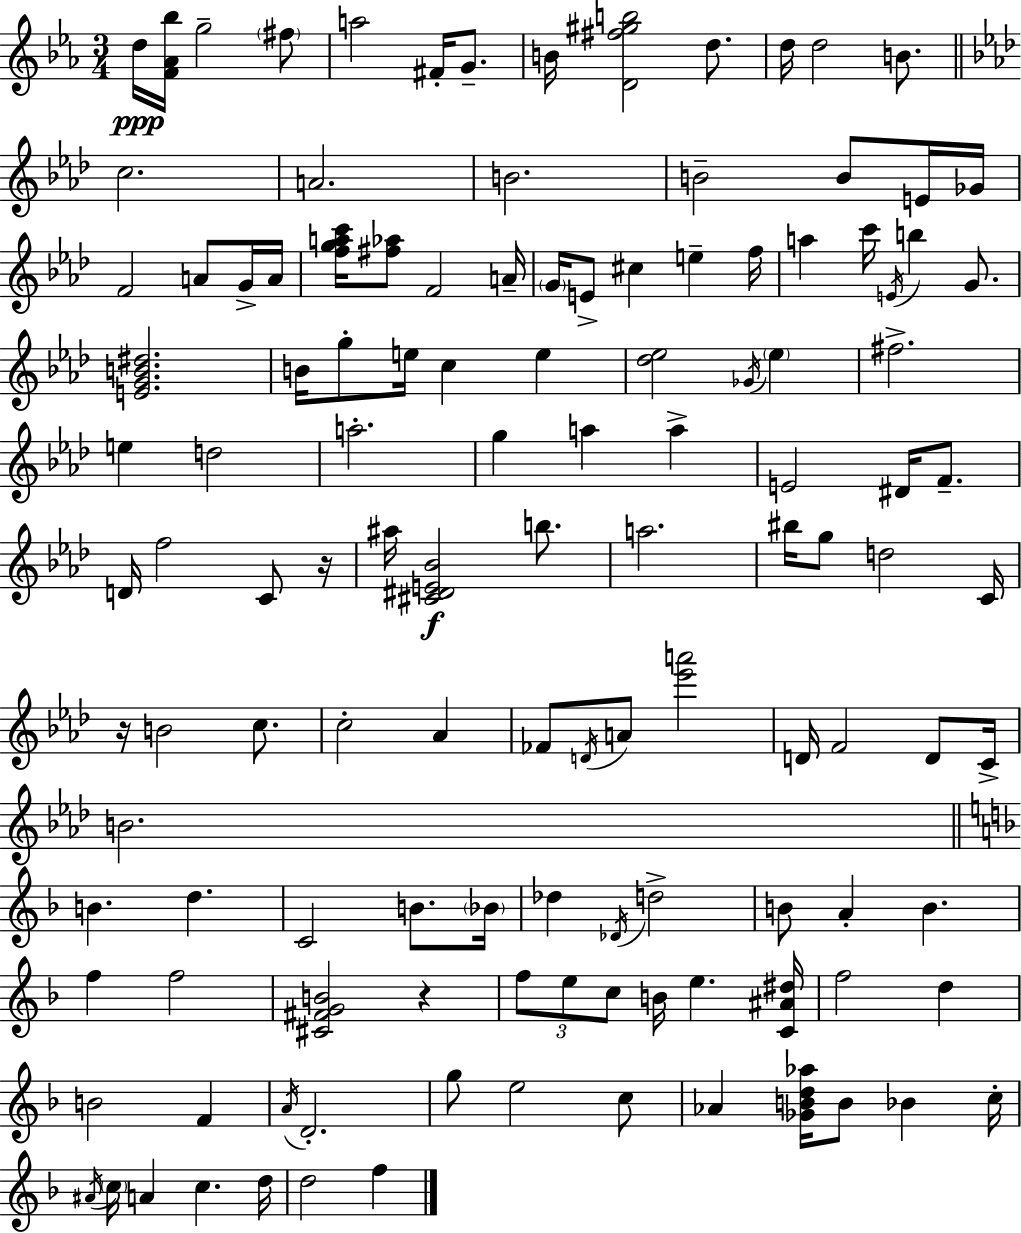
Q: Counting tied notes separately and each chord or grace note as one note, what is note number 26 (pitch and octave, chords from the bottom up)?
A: [F#5,Ab5]